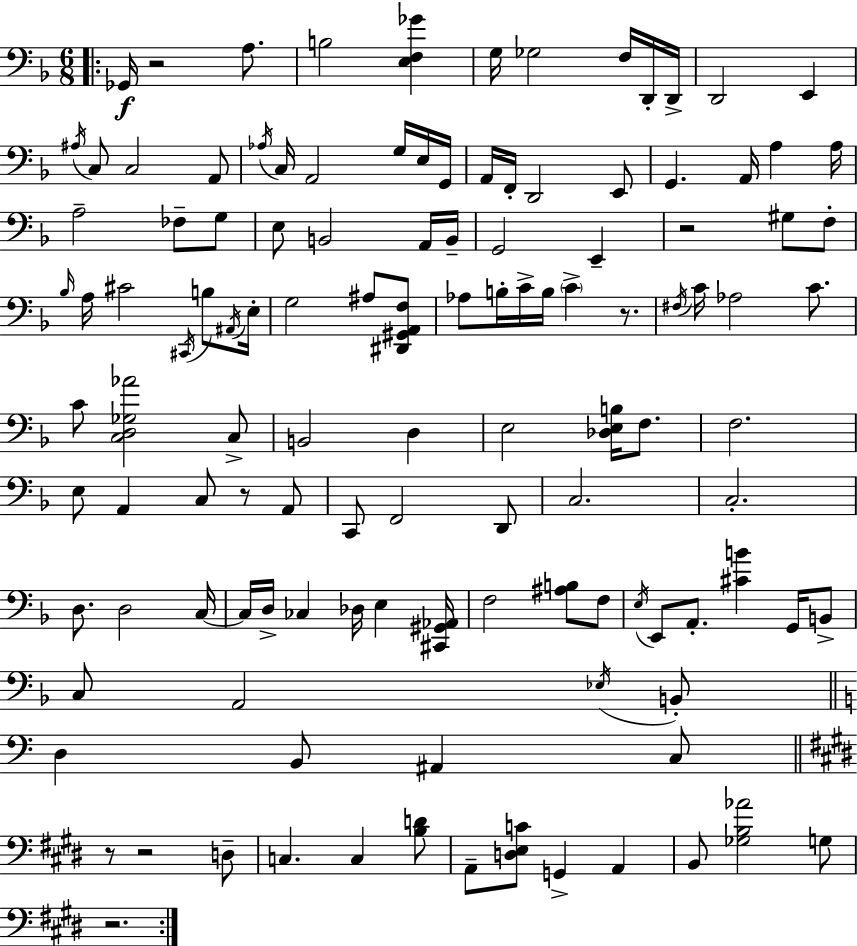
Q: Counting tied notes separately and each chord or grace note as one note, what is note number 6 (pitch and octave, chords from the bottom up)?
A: Gb3